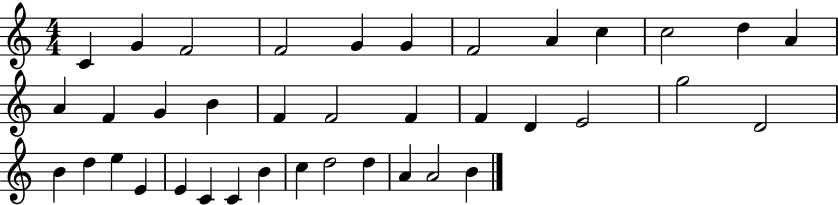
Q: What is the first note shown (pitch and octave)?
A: C4